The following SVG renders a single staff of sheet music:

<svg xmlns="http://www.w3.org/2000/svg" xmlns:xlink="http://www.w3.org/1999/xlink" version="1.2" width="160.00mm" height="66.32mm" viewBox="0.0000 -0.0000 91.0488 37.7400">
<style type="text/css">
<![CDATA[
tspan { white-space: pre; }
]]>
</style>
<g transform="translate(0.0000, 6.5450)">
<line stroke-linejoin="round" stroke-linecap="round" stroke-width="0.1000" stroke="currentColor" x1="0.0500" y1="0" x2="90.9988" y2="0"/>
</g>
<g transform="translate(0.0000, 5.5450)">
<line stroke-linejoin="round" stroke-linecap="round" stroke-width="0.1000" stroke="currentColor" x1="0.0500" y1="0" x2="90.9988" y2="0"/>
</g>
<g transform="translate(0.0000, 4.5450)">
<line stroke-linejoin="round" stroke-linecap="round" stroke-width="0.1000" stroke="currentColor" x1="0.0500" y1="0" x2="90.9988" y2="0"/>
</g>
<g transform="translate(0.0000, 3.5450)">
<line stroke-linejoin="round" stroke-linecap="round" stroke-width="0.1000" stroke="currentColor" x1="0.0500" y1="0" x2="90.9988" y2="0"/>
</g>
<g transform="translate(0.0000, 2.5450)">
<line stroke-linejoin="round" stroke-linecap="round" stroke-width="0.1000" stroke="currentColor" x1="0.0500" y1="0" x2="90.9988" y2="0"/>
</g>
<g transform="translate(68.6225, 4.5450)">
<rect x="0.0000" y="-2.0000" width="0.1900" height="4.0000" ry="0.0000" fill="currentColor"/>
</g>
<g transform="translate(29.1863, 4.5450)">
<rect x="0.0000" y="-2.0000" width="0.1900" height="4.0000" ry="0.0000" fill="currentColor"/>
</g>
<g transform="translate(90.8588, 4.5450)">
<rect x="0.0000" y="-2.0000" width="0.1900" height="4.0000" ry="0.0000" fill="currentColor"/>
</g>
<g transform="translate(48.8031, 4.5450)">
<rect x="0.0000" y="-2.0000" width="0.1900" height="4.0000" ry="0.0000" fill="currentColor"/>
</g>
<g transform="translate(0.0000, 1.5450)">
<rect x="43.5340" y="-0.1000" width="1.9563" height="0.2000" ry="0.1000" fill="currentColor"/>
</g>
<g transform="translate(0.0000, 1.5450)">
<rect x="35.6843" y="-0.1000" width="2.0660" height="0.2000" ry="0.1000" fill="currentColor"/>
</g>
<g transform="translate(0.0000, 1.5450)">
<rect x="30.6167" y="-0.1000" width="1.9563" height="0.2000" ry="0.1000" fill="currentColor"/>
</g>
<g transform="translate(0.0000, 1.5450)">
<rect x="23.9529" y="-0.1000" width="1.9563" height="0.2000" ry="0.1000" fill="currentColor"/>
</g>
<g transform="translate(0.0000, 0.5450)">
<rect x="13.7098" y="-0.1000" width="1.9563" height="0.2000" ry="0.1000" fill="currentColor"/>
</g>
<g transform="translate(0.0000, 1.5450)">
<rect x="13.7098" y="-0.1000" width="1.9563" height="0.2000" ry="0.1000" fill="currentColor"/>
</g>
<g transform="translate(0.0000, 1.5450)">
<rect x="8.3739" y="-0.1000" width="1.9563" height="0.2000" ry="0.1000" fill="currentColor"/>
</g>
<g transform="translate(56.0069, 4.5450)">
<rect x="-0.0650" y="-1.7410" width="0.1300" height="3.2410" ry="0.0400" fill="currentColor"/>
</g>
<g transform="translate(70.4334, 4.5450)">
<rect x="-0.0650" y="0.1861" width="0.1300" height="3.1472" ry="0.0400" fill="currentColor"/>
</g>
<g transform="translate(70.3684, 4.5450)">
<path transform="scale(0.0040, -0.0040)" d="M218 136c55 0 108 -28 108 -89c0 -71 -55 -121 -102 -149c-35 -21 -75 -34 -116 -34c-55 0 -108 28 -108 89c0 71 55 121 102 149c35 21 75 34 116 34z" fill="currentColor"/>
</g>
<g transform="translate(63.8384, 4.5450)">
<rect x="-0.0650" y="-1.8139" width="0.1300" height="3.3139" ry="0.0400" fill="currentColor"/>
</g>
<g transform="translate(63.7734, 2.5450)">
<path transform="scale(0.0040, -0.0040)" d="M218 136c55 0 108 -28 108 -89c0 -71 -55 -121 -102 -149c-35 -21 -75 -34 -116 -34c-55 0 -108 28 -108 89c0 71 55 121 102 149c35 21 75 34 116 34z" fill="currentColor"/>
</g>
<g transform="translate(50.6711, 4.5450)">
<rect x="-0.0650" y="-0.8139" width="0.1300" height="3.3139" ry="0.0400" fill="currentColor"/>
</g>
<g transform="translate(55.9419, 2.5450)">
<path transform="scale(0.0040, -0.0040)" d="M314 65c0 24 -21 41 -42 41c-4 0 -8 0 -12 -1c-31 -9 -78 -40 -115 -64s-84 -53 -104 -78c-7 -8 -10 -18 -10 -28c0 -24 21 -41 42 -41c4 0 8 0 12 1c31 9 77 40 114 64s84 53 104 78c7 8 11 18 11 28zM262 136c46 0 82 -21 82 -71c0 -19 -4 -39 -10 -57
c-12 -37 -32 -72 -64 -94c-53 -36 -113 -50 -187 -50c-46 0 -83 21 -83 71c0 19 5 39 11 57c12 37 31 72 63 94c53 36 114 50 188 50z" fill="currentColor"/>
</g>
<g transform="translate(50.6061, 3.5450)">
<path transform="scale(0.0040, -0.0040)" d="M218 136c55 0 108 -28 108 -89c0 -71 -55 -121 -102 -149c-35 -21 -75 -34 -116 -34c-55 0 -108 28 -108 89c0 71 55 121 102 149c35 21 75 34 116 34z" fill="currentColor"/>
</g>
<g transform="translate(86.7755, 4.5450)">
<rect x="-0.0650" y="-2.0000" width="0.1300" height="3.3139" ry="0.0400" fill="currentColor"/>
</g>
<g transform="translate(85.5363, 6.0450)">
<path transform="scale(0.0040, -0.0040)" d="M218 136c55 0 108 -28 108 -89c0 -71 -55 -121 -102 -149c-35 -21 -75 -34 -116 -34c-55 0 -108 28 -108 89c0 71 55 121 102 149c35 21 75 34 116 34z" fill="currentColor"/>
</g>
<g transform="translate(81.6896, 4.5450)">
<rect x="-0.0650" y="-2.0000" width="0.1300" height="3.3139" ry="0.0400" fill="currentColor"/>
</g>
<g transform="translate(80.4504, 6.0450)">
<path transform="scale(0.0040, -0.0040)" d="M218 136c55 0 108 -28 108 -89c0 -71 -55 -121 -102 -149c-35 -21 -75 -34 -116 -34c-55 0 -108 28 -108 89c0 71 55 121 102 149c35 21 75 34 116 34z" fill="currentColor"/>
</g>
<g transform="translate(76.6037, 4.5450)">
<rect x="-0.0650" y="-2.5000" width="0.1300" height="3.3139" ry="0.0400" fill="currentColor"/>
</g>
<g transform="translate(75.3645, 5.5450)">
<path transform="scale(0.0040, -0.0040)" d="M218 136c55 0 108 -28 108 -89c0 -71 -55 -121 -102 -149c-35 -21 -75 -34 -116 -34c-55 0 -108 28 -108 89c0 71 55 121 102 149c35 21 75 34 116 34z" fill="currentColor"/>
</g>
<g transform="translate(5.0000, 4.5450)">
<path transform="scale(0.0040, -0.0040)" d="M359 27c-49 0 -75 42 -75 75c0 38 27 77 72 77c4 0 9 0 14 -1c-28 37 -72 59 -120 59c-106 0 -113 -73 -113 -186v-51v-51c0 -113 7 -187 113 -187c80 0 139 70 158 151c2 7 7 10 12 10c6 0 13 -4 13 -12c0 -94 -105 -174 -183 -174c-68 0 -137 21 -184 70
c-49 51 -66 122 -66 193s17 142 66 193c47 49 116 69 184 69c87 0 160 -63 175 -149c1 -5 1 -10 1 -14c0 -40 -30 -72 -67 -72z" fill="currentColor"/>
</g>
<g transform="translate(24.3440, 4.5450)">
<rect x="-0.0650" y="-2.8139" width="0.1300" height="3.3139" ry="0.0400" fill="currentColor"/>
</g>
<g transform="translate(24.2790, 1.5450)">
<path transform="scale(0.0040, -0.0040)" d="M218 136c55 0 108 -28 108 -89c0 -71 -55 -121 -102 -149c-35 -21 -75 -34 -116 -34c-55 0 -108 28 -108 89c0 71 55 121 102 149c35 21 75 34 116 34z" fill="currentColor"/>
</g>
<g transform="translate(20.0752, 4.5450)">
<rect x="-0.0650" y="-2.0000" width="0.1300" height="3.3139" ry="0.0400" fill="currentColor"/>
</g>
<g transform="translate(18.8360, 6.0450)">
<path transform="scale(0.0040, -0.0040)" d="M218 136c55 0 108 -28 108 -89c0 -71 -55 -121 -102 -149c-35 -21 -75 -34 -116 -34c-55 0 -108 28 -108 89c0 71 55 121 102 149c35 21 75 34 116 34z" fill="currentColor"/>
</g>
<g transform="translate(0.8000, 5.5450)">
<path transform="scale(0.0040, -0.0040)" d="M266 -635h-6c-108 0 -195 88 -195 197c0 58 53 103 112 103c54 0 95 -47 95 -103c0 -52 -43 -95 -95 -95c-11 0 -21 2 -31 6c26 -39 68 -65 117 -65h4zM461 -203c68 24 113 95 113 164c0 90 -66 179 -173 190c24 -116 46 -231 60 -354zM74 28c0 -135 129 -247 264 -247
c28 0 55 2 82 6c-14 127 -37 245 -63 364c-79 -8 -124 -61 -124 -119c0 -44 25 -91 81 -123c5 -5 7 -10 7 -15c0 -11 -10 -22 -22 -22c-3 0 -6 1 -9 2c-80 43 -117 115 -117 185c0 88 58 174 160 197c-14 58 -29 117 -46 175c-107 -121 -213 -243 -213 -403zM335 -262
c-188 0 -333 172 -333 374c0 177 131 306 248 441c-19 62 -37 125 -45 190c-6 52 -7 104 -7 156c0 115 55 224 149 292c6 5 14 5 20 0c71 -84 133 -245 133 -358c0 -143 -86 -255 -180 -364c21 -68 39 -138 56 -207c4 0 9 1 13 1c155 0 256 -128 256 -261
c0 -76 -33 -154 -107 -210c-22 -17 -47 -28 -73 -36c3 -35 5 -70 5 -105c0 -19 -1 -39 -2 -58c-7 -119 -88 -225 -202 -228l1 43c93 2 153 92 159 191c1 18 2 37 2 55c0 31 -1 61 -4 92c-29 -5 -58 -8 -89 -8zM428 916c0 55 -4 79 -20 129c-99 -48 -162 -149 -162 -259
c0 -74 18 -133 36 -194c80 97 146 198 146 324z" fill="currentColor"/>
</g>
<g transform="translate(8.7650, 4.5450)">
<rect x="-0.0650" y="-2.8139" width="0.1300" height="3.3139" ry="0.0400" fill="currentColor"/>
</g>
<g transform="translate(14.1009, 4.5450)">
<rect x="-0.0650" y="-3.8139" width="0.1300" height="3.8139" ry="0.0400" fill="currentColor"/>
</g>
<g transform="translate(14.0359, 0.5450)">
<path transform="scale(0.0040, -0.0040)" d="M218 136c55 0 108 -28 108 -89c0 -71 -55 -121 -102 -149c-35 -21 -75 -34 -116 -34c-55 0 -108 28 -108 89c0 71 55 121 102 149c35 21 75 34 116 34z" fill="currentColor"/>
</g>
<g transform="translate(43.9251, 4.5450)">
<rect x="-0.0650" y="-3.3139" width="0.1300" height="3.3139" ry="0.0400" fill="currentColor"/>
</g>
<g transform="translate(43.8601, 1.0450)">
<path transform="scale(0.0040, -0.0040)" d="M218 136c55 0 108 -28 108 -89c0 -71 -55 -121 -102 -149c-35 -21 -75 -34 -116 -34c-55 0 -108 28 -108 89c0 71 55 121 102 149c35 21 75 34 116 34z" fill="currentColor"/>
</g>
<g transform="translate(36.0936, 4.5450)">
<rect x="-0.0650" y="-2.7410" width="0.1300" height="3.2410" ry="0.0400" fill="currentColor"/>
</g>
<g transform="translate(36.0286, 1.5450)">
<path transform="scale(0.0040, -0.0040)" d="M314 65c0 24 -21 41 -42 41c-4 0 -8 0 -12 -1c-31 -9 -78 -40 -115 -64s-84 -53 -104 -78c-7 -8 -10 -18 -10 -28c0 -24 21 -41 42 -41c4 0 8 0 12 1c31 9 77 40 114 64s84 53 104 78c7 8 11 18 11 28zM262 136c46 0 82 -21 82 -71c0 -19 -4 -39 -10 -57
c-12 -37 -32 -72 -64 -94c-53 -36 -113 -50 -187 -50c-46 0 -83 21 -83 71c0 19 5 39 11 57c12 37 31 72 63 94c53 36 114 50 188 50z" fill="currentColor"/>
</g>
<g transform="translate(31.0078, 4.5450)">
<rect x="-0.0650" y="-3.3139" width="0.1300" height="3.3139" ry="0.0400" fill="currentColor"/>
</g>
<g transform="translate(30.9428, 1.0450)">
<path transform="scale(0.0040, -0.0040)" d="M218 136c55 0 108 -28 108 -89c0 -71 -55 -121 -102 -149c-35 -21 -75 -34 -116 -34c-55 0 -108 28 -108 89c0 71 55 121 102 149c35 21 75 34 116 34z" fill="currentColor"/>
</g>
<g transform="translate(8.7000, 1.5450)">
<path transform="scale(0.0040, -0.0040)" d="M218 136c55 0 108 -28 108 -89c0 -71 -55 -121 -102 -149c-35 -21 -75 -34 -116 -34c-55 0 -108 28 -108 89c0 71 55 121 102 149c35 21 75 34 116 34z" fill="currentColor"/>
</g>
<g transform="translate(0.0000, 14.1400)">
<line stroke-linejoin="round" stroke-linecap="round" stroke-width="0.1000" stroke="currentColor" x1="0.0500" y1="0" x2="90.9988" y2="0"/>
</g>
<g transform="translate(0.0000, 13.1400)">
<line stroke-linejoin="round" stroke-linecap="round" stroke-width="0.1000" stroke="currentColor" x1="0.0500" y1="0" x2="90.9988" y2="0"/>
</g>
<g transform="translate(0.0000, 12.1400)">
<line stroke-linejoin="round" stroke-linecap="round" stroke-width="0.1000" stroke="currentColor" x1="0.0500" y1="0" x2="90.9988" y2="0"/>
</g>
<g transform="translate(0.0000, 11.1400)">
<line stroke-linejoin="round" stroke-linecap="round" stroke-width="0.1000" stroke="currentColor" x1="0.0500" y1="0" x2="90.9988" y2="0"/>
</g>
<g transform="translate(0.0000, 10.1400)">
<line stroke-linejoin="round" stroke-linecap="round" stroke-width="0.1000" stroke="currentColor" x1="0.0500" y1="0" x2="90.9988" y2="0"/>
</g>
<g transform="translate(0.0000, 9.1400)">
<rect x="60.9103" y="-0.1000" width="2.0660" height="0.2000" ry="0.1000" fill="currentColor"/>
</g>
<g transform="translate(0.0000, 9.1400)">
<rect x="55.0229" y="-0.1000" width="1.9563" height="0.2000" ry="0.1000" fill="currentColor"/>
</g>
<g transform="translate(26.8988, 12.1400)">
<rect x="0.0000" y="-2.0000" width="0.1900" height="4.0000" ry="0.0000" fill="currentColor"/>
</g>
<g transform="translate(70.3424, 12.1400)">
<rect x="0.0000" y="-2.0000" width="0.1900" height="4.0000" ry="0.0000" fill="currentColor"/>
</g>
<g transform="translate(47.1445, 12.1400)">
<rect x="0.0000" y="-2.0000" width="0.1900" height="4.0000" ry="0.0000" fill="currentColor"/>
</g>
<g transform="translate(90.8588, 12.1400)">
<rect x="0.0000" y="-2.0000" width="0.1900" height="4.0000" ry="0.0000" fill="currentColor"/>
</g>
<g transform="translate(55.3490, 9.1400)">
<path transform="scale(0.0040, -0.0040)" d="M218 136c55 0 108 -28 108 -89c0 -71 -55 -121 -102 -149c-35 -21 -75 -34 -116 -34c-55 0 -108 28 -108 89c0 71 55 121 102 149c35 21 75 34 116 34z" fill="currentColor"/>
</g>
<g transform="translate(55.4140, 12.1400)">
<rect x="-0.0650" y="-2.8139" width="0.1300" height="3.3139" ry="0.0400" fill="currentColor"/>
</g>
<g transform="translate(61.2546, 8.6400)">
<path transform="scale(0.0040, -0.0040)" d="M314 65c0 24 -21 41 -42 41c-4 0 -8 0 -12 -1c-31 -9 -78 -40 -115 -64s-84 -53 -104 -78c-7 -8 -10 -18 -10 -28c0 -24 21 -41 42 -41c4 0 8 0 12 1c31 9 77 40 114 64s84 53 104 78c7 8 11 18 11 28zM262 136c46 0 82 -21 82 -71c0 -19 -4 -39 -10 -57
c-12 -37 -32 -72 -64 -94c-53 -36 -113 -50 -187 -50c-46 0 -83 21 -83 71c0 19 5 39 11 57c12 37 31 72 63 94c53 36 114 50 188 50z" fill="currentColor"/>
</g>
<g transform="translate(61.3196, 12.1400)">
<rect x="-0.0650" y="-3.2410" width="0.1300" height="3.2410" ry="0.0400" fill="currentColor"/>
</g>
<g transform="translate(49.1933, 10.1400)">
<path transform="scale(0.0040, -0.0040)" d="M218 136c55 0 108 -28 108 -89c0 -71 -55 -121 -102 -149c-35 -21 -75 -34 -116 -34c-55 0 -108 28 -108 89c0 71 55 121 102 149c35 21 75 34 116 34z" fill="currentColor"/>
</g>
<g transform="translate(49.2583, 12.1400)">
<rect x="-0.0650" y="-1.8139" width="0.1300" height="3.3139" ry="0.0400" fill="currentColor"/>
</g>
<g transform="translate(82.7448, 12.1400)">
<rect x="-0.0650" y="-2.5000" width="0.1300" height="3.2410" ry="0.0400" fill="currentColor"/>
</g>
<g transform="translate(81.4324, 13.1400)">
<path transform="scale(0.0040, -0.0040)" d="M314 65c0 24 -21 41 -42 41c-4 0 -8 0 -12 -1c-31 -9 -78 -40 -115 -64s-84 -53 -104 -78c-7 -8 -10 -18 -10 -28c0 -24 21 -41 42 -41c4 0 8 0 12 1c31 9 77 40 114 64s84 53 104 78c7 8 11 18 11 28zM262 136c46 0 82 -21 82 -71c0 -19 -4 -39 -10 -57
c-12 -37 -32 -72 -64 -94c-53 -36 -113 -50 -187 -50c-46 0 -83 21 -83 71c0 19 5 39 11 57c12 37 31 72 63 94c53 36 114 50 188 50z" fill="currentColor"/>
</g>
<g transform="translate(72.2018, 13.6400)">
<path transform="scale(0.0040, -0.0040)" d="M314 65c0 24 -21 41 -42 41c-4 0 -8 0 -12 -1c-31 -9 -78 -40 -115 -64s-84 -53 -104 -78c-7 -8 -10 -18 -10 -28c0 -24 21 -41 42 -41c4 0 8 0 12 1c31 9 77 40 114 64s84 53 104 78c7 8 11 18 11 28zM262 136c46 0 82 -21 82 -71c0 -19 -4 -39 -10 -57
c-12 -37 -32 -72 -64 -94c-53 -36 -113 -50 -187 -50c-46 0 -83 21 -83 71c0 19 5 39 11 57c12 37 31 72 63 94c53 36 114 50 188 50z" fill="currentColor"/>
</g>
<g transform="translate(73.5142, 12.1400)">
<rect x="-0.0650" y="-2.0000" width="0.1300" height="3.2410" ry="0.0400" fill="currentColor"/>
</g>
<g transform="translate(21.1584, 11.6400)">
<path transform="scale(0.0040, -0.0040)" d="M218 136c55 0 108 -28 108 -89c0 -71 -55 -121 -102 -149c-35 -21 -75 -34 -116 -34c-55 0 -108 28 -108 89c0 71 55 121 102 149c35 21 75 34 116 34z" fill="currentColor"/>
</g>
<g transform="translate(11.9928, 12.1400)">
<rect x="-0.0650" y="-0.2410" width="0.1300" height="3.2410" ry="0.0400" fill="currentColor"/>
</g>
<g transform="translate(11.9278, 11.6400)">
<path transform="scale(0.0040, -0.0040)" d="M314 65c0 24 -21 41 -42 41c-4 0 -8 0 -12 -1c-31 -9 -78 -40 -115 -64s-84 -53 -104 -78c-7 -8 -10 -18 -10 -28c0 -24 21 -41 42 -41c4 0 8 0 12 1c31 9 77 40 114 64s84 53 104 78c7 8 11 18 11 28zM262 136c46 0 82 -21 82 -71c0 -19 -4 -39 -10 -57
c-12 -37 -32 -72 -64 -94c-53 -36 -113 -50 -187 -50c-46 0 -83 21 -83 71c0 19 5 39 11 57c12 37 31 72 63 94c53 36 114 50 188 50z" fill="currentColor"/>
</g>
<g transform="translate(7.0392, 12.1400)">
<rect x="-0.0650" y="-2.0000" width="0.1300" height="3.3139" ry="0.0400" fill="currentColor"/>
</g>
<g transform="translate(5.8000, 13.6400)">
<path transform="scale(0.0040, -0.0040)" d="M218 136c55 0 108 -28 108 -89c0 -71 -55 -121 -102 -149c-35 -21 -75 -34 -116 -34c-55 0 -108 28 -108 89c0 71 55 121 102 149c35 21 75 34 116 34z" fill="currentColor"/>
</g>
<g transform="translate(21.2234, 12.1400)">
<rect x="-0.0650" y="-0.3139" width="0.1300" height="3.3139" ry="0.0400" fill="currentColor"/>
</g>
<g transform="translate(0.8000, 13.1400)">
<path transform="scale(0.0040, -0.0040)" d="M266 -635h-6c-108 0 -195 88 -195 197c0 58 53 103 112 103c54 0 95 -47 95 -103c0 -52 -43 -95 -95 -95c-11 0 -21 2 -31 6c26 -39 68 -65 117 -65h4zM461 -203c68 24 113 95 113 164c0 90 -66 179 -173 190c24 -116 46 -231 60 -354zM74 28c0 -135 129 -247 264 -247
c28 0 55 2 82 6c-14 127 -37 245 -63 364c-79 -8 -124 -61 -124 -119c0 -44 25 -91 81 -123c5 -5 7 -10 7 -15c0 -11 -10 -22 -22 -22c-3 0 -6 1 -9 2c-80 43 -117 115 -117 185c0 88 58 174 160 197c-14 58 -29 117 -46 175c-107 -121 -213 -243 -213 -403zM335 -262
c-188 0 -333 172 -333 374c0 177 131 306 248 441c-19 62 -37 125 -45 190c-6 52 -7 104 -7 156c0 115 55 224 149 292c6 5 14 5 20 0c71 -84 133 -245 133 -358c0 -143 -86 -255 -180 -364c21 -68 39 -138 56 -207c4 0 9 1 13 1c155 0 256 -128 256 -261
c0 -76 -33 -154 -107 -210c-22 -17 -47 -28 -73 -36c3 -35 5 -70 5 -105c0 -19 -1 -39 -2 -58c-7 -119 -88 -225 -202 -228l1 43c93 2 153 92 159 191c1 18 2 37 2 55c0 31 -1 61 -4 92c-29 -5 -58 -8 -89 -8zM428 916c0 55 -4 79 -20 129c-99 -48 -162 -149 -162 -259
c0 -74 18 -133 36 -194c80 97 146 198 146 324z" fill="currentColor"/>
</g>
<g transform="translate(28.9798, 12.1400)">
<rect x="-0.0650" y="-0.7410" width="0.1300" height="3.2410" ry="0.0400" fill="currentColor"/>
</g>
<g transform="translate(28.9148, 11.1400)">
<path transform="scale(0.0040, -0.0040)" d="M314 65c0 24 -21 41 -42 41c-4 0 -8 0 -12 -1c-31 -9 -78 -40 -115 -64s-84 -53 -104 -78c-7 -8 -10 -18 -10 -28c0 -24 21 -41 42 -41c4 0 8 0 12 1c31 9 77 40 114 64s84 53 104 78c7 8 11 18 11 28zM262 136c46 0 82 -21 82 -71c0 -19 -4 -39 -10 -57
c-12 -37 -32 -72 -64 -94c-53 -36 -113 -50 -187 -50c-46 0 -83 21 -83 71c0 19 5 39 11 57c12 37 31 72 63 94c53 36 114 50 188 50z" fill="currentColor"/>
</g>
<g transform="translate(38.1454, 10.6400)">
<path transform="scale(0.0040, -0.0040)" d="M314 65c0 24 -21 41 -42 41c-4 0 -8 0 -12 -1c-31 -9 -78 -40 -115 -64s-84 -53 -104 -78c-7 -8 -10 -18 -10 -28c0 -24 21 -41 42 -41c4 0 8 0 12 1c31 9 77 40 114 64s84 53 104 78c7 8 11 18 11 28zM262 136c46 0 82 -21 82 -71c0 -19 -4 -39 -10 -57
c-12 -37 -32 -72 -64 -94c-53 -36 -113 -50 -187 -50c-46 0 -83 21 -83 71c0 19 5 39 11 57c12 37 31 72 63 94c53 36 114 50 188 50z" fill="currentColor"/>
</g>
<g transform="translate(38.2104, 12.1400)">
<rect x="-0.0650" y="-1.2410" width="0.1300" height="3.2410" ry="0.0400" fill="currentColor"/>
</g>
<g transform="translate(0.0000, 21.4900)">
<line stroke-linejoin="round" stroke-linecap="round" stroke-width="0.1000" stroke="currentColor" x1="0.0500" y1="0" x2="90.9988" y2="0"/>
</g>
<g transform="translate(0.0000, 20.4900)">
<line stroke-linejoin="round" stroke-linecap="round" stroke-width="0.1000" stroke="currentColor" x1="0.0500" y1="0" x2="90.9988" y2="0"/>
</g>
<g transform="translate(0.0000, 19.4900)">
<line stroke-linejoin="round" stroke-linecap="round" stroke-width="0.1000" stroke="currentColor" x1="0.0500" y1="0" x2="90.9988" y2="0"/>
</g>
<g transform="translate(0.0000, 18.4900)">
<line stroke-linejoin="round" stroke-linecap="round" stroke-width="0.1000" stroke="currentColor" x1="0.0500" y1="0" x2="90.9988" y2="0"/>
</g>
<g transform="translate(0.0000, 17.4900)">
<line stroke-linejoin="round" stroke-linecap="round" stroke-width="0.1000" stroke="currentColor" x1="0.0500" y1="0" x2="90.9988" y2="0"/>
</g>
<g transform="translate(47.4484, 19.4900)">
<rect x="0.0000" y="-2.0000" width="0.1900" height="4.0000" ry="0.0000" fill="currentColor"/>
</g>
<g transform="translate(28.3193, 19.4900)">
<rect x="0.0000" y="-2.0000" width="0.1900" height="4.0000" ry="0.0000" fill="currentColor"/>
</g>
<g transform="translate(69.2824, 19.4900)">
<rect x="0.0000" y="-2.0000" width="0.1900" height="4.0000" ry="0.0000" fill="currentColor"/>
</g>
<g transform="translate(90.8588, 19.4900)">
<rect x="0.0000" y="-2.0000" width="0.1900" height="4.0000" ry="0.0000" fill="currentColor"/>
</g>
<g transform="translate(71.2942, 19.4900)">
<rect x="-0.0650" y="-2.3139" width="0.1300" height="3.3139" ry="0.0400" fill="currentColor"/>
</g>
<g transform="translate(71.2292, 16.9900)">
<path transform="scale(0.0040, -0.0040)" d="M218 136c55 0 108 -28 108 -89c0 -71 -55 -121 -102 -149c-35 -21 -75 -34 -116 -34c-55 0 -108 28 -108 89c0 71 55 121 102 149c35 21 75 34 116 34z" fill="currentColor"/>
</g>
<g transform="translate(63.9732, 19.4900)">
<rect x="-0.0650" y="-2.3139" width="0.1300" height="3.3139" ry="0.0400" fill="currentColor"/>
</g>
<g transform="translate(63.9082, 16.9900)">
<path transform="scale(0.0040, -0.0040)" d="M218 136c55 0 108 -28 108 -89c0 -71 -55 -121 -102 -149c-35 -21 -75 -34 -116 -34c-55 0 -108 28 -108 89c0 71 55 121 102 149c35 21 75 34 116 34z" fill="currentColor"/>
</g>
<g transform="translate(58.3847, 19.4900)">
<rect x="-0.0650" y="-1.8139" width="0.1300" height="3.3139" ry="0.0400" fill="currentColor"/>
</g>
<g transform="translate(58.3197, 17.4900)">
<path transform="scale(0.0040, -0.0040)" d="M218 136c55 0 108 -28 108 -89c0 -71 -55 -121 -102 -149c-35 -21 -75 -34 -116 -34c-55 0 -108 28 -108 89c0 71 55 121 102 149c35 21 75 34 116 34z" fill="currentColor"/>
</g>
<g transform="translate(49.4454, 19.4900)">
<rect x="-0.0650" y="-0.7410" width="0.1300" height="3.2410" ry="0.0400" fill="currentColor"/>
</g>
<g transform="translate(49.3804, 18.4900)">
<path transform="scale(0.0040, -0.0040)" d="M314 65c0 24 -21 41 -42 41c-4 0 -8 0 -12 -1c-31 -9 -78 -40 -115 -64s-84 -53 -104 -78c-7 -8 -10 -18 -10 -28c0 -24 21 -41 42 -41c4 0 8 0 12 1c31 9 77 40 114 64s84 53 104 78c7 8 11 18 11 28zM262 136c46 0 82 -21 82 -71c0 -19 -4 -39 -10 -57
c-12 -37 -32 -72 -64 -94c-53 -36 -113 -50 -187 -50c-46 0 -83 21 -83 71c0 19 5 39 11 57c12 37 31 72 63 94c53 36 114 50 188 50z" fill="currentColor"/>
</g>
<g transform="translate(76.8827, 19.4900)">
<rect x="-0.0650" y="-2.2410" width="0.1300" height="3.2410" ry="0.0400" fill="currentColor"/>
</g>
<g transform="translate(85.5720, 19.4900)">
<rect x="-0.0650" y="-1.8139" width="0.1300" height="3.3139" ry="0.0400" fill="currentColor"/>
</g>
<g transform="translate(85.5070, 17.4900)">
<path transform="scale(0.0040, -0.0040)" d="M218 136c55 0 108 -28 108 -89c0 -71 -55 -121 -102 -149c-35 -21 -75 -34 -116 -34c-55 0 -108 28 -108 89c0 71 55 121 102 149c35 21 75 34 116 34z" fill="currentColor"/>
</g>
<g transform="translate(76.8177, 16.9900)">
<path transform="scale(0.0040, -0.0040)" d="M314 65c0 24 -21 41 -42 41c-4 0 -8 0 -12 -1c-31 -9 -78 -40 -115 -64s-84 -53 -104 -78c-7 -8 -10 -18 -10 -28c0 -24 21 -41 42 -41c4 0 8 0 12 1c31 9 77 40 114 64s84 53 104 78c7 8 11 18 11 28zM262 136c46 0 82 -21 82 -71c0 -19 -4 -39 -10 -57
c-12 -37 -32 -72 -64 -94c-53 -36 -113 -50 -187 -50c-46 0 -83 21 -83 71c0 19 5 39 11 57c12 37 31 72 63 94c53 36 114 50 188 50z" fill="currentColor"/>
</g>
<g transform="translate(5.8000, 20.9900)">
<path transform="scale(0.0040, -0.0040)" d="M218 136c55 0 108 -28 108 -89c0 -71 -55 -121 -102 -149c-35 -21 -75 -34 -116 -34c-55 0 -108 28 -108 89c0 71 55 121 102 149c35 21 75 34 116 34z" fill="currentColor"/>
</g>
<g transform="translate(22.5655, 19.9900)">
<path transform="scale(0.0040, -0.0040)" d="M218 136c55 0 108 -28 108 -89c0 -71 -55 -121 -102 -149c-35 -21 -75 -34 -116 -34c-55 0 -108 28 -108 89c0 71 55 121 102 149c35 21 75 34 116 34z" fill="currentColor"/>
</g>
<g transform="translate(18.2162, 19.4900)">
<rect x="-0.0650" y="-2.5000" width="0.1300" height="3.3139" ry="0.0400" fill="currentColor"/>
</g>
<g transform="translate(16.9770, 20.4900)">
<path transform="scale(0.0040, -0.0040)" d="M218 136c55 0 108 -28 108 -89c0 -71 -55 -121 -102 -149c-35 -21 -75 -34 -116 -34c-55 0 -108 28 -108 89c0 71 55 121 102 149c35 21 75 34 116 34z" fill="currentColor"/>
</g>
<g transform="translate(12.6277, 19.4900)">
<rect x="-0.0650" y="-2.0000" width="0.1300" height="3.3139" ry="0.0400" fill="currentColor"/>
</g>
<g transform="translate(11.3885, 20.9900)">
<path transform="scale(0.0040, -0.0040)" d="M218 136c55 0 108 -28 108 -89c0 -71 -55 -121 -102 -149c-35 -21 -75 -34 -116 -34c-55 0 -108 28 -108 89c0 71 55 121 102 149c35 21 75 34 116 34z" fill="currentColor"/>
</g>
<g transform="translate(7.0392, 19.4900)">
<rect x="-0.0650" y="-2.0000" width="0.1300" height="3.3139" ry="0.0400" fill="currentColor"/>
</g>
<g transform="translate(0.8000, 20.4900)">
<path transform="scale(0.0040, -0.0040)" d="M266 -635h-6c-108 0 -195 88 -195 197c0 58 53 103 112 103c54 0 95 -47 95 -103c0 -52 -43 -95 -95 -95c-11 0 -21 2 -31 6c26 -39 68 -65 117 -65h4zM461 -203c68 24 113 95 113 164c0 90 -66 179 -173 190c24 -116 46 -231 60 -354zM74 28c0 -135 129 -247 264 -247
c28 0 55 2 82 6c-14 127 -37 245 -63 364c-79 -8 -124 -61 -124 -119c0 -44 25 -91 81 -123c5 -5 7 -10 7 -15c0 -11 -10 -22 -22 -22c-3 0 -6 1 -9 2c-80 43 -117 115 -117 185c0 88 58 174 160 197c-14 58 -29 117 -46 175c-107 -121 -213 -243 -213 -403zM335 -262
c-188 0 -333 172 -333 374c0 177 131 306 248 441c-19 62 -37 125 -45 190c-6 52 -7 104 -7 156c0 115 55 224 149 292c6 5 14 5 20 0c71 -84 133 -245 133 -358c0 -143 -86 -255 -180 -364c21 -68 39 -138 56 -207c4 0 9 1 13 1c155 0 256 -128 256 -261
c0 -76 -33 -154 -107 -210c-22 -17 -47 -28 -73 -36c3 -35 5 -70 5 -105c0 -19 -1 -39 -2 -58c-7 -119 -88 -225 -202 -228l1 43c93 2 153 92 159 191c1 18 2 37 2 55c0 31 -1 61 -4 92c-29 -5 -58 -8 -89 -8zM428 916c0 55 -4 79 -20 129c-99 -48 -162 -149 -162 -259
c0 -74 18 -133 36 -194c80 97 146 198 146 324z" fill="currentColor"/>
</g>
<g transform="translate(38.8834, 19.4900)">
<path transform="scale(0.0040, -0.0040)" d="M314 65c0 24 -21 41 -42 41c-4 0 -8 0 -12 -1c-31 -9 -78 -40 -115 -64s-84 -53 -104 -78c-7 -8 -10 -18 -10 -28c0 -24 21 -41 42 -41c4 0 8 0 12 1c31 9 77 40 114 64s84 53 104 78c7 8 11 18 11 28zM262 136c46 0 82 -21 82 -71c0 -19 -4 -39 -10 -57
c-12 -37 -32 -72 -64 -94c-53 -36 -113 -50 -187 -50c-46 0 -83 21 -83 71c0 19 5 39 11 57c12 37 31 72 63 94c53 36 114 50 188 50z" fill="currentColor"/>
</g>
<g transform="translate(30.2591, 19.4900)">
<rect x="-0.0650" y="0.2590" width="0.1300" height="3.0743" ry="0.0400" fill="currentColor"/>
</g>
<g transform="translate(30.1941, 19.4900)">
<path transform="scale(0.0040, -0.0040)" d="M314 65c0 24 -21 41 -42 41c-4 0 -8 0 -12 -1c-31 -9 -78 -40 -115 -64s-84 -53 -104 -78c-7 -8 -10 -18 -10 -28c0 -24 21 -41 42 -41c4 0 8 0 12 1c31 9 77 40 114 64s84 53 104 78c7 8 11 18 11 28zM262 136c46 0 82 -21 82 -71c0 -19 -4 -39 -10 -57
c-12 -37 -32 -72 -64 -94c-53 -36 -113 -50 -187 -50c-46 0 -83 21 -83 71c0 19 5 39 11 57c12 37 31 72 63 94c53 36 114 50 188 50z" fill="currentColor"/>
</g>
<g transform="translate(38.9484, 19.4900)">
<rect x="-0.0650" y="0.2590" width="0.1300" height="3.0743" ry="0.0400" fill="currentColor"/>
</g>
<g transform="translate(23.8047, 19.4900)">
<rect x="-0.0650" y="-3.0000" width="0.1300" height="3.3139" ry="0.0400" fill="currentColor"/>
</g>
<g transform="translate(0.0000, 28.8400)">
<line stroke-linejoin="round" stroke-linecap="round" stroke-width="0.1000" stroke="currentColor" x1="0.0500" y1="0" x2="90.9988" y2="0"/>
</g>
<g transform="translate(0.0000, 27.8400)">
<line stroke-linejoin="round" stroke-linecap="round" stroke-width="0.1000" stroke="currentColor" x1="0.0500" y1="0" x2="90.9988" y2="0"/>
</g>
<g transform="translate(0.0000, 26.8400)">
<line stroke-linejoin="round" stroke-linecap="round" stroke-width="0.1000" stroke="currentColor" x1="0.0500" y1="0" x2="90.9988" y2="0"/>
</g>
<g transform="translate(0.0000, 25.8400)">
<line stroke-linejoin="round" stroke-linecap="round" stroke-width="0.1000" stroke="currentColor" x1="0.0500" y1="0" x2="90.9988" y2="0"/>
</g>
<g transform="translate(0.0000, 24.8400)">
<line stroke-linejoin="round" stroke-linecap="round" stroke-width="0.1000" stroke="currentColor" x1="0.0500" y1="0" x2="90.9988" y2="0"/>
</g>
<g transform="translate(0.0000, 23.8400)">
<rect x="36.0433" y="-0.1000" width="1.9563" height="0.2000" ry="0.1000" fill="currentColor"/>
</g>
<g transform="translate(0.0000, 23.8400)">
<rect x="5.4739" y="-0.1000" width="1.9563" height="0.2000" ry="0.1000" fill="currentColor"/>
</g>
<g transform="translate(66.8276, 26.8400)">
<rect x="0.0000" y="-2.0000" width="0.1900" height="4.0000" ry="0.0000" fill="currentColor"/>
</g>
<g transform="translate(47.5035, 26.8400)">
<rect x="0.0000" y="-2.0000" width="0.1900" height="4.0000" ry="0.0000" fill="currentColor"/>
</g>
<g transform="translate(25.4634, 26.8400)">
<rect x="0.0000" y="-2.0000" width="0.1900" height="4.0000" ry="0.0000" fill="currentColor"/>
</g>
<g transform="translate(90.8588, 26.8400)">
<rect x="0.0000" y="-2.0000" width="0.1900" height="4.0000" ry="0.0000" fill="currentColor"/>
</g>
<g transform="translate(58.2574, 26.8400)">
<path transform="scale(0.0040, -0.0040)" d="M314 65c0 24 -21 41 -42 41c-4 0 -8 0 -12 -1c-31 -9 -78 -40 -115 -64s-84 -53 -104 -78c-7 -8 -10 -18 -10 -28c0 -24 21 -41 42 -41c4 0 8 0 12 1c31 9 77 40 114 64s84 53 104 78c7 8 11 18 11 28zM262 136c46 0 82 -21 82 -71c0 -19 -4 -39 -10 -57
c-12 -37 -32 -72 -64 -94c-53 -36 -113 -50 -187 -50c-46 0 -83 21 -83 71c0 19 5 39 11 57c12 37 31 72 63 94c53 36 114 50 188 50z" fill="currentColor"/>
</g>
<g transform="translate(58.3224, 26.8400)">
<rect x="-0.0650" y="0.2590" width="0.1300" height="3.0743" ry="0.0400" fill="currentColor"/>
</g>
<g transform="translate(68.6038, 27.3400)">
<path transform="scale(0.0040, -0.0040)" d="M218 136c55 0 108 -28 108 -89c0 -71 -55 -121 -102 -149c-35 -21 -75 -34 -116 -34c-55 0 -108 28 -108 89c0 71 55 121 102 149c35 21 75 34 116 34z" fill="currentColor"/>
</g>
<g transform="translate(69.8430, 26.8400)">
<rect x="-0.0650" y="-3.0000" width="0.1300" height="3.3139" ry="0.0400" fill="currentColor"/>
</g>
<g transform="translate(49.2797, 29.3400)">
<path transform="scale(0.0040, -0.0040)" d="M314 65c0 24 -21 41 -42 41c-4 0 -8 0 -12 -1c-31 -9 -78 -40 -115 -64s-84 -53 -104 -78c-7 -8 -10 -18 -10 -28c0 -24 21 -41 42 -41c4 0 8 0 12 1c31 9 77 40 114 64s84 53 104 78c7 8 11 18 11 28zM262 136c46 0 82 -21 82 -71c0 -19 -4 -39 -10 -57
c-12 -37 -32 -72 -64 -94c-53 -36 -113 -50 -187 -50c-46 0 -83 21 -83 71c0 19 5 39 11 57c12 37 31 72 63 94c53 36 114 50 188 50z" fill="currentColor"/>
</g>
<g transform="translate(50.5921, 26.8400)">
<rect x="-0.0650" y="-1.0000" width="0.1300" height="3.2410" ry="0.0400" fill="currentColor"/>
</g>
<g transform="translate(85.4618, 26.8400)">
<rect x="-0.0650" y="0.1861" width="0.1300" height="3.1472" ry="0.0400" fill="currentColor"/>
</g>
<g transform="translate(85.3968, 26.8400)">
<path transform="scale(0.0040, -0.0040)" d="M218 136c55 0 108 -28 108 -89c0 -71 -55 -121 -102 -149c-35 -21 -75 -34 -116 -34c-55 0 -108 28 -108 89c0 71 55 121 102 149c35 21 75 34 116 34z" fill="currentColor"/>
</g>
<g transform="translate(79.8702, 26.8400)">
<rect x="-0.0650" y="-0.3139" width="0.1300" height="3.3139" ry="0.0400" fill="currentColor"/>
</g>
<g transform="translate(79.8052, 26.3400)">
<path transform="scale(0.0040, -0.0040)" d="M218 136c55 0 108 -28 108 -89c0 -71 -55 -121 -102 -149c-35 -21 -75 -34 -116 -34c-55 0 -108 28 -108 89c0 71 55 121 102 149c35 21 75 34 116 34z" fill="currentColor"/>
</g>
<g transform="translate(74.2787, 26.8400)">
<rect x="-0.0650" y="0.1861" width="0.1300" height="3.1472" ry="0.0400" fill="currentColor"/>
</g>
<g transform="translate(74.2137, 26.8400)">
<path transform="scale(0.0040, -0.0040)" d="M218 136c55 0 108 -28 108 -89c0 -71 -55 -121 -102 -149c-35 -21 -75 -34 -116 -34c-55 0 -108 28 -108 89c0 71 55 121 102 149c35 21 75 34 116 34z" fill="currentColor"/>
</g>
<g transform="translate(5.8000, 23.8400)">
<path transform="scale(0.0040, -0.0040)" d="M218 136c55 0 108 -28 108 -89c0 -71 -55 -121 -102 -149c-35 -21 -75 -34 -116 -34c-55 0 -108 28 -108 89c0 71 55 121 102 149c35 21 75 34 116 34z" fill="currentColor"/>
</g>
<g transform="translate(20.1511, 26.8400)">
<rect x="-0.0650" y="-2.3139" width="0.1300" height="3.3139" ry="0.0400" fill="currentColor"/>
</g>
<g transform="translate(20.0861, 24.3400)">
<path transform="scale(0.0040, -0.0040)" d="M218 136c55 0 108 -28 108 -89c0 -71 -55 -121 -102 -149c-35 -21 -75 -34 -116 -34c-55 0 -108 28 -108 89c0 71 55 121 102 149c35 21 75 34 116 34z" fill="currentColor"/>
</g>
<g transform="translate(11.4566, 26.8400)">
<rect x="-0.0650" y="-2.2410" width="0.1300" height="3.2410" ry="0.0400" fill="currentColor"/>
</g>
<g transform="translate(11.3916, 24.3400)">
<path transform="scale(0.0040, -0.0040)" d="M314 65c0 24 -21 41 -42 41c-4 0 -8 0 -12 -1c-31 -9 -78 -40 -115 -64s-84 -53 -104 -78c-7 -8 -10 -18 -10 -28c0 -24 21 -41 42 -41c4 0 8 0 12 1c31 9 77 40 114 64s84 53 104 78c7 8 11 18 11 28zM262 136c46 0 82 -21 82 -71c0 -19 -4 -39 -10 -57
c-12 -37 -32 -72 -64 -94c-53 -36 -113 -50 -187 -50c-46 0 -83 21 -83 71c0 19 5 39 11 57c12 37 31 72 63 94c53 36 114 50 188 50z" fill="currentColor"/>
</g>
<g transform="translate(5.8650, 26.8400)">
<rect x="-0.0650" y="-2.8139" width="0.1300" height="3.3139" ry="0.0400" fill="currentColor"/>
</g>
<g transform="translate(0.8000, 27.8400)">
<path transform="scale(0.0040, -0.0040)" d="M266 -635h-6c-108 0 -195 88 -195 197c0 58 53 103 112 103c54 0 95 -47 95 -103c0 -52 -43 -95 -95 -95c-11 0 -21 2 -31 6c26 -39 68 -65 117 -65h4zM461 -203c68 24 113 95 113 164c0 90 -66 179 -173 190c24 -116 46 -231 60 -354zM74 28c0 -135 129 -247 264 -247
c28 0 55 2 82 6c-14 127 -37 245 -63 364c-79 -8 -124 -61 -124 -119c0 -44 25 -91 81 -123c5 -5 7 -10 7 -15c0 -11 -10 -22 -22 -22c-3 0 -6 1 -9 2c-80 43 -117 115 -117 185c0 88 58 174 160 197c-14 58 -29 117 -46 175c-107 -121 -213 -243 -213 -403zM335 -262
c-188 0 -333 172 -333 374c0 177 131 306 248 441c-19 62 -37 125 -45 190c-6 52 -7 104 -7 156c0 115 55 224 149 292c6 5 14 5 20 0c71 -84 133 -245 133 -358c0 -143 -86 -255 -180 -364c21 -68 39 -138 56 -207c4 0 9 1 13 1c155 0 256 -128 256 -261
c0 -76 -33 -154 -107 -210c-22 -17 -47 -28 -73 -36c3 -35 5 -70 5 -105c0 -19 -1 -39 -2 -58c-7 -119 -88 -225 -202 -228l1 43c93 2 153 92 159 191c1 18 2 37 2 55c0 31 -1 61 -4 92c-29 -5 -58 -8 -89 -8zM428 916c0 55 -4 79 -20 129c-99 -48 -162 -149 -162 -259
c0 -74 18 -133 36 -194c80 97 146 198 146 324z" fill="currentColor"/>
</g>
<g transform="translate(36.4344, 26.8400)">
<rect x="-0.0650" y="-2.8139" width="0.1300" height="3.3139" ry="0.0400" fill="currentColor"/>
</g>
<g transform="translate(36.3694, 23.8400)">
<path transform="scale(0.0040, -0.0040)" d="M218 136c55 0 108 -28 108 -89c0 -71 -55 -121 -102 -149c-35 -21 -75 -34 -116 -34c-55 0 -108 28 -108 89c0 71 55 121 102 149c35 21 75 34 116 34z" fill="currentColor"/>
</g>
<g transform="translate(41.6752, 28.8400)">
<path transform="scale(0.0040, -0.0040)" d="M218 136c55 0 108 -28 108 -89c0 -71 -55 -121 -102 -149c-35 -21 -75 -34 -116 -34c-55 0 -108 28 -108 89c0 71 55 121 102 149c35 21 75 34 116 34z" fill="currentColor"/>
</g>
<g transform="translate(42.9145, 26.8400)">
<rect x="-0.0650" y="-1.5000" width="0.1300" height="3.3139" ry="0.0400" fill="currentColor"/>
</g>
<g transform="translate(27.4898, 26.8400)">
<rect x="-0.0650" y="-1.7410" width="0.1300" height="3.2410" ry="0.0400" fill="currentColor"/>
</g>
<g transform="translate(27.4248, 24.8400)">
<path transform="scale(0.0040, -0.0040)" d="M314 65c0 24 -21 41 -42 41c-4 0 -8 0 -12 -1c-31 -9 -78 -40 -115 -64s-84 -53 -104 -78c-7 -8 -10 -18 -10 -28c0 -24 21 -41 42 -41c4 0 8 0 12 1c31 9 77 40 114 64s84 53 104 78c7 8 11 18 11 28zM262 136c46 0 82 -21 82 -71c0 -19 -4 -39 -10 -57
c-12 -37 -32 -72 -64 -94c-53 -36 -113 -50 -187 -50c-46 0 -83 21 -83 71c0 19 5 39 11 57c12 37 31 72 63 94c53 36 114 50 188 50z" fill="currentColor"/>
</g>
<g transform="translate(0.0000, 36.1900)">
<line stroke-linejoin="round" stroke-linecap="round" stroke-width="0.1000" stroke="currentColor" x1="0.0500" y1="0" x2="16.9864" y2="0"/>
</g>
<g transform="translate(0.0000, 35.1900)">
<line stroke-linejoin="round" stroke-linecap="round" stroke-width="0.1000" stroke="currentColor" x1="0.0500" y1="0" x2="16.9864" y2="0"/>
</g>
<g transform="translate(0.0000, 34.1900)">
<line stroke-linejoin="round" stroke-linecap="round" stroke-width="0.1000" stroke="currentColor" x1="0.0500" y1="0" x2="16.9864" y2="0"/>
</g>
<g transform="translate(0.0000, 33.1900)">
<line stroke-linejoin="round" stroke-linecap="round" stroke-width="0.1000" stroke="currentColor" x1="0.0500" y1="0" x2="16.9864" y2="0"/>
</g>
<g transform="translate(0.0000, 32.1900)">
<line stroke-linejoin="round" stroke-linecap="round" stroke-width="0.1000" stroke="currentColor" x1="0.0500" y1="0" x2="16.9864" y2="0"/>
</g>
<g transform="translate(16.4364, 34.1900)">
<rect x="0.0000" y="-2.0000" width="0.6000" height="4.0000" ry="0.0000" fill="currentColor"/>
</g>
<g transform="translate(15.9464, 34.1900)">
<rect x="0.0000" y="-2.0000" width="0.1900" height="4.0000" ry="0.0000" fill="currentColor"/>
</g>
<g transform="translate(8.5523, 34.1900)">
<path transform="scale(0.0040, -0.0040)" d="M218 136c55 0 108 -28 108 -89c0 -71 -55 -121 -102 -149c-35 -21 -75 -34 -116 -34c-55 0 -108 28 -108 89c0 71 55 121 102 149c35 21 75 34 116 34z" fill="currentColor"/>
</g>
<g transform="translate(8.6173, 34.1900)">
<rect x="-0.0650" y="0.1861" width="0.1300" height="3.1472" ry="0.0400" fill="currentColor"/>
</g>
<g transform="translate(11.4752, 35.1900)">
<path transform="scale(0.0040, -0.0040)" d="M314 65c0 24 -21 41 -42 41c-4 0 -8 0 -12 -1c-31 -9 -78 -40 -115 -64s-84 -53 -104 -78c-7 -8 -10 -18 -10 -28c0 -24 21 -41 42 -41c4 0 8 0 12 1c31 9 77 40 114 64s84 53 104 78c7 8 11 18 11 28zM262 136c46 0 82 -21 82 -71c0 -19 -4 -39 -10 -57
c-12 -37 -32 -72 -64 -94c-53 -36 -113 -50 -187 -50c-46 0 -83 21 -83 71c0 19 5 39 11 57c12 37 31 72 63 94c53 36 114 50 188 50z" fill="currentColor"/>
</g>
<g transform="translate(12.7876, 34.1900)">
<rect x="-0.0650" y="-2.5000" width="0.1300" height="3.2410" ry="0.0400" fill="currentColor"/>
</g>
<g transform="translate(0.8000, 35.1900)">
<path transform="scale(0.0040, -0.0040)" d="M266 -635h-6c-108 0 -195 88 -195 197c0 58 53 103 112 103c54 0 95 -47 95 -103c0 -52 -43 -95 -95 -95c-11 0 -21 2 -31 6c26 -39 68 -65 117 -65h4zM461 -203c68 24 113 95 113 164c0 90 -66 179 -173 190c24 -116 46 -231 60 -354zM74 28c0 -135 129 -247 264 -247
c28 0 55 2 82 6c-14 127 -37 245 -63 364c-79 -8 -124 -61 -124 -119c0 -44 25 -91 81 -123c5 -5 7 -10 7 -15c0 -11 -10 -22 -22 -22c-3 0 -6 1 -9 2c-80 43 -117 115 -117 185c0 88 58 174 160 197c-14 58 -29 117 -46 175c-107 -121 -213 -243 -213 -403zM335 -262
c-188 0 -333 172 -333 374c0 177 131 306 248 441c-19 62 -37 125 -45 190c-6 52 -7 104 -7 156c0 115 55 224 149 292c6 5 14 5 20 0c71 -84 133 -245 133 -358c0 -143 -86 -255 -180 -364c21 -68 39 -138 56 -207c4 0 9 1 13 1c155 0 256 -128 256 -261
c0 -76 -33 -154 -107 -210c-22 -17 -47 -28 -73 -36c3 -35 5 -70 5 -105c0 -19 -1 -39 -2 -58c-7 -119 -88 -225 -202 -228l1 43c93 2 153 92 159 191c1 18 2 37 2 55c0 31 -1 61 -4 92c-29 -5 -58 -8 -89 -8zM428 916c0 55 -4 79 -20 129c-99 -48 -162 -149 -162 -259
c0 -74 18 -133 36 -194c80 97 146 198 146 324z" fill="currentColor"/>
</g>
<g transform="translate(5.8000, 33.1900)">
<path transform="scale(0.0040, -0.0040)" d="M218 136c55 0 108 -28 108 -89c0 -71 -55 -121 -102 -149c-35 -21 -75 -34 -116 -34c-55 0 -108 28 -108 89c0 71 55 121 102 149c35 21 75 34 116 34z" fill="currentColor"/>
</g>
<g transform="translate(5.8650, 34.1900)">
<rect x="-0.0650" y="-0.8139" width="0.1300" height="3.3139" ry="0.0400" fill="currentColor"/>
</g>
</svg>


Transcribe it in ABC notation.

X:1
T:
M:C
L:1/8
K:C
a2 c'2 F2 a2 | b2 a4 b2 | d2 f4 f2 | B2 G2 F2 F2 |
F2 c4 c2 | d4 e4 | f2 a2 b4 | F4 G4 |
F2 F2 G2 A2 | B4 B4 | d4 f2 g2 | g2 g4 f2 |
a2 g4 g2 | f4 a2 E2 | D4 B4 | A2 B2 c2 B2 |
d2 B2 G4 |]